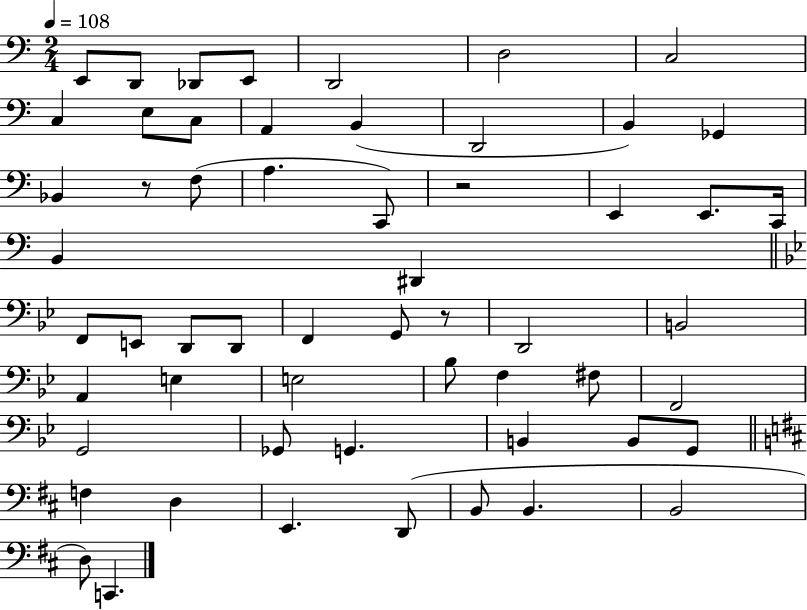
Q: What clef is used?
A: bass